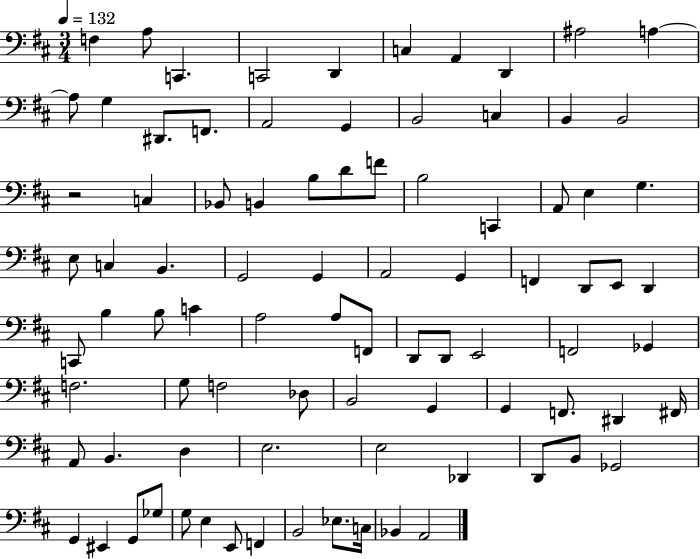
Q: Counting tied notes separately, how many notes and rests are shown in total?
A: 87